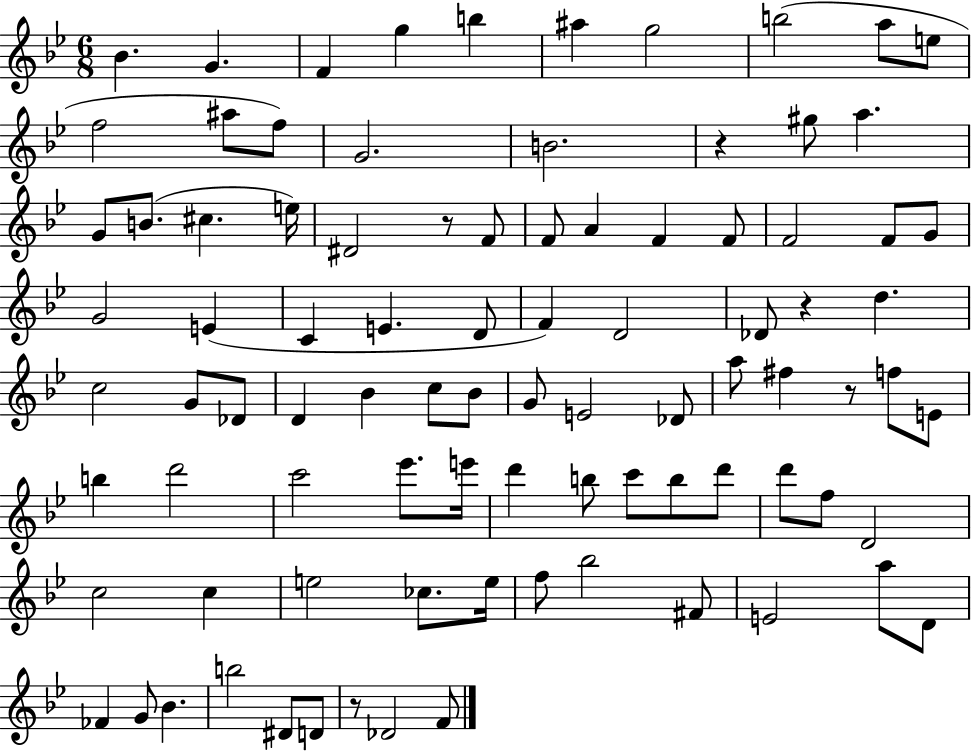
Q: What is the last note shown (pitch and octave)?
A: F4